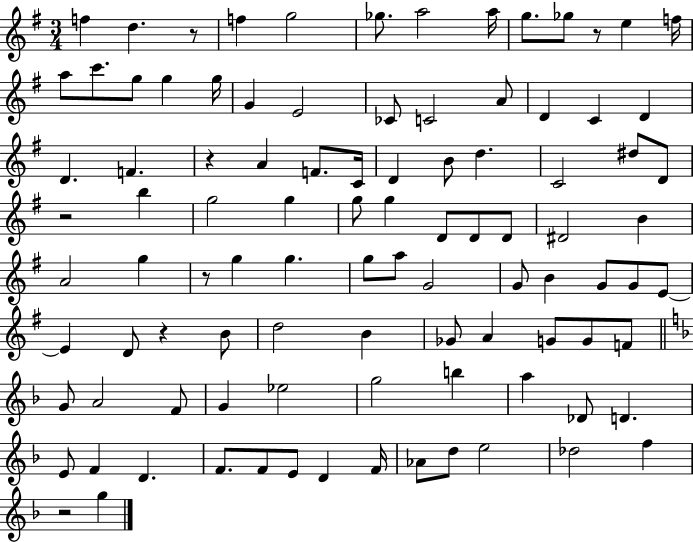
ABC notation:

X:1
T:
M:3/4
L:1/8
K:G
=f2 d3 z | =f2 g4 | _g3/2 a4 a/2 | g3/2 _g z e2 =f/2 |
a c'3/2 g g2 g/2 | G2 E4 | _C =C4 A | D2 C2 D2 |
D3 =F3 | z2 A2 =F3/2 C/2 | D2 B d3 | C4 ^d =D |
z4 b2 | g4 g2 | g g2 D D D | ^D4 B2 |
A4 g2 | z g2 g3 | g a G4 | G B2 G G E- |
E2 D z2 B | d4 B2 | _G A2 =G =G =F ||
K:Dm
G A4 F | G2 _e4 | g4 =b2 | a2 _D =D3 |
E F2 D3 | F3/2 F E D2 F/2 | _A d e4 | _d4 f2 |
z4 g2 |]